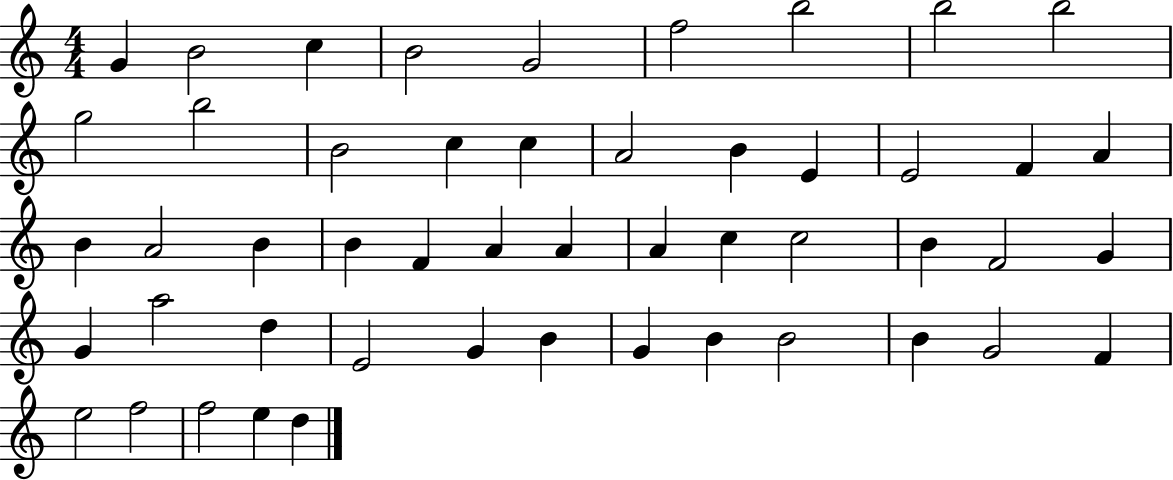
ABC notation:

X:1
T:
M:4/4
L:1/8
K:C
G2 B4 c2 | B4 G4 | f4 b4 | b4 b4 |
g4 b4 | B4 c2 c2 | A4 B2 E2 | E4 F2 A2 |
B2 A4 B2 | B2 F2 A2 A2 | A2 c2 c4 | B2 F4 G2 |
G2 a4 d2 | E4 G2 B2 | G2 B2 B4 | B2 G4 F2 |
e4 f4 | f4 e2 d2 |]